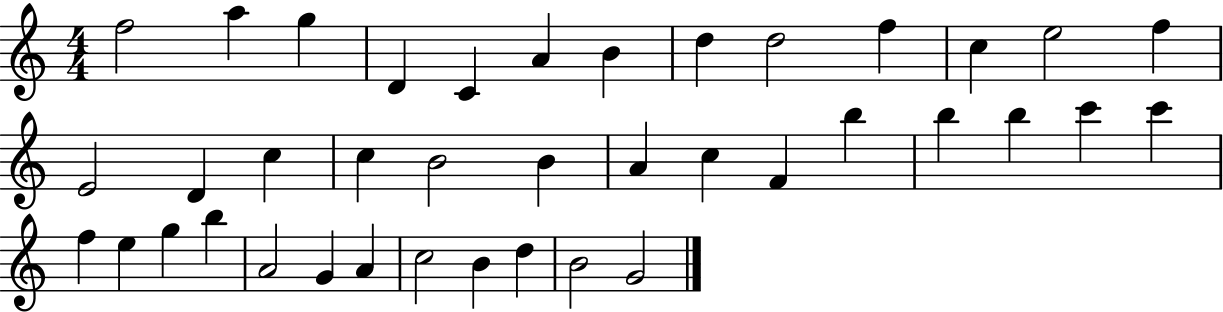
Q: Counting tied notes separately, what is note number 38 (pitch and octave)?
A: B4